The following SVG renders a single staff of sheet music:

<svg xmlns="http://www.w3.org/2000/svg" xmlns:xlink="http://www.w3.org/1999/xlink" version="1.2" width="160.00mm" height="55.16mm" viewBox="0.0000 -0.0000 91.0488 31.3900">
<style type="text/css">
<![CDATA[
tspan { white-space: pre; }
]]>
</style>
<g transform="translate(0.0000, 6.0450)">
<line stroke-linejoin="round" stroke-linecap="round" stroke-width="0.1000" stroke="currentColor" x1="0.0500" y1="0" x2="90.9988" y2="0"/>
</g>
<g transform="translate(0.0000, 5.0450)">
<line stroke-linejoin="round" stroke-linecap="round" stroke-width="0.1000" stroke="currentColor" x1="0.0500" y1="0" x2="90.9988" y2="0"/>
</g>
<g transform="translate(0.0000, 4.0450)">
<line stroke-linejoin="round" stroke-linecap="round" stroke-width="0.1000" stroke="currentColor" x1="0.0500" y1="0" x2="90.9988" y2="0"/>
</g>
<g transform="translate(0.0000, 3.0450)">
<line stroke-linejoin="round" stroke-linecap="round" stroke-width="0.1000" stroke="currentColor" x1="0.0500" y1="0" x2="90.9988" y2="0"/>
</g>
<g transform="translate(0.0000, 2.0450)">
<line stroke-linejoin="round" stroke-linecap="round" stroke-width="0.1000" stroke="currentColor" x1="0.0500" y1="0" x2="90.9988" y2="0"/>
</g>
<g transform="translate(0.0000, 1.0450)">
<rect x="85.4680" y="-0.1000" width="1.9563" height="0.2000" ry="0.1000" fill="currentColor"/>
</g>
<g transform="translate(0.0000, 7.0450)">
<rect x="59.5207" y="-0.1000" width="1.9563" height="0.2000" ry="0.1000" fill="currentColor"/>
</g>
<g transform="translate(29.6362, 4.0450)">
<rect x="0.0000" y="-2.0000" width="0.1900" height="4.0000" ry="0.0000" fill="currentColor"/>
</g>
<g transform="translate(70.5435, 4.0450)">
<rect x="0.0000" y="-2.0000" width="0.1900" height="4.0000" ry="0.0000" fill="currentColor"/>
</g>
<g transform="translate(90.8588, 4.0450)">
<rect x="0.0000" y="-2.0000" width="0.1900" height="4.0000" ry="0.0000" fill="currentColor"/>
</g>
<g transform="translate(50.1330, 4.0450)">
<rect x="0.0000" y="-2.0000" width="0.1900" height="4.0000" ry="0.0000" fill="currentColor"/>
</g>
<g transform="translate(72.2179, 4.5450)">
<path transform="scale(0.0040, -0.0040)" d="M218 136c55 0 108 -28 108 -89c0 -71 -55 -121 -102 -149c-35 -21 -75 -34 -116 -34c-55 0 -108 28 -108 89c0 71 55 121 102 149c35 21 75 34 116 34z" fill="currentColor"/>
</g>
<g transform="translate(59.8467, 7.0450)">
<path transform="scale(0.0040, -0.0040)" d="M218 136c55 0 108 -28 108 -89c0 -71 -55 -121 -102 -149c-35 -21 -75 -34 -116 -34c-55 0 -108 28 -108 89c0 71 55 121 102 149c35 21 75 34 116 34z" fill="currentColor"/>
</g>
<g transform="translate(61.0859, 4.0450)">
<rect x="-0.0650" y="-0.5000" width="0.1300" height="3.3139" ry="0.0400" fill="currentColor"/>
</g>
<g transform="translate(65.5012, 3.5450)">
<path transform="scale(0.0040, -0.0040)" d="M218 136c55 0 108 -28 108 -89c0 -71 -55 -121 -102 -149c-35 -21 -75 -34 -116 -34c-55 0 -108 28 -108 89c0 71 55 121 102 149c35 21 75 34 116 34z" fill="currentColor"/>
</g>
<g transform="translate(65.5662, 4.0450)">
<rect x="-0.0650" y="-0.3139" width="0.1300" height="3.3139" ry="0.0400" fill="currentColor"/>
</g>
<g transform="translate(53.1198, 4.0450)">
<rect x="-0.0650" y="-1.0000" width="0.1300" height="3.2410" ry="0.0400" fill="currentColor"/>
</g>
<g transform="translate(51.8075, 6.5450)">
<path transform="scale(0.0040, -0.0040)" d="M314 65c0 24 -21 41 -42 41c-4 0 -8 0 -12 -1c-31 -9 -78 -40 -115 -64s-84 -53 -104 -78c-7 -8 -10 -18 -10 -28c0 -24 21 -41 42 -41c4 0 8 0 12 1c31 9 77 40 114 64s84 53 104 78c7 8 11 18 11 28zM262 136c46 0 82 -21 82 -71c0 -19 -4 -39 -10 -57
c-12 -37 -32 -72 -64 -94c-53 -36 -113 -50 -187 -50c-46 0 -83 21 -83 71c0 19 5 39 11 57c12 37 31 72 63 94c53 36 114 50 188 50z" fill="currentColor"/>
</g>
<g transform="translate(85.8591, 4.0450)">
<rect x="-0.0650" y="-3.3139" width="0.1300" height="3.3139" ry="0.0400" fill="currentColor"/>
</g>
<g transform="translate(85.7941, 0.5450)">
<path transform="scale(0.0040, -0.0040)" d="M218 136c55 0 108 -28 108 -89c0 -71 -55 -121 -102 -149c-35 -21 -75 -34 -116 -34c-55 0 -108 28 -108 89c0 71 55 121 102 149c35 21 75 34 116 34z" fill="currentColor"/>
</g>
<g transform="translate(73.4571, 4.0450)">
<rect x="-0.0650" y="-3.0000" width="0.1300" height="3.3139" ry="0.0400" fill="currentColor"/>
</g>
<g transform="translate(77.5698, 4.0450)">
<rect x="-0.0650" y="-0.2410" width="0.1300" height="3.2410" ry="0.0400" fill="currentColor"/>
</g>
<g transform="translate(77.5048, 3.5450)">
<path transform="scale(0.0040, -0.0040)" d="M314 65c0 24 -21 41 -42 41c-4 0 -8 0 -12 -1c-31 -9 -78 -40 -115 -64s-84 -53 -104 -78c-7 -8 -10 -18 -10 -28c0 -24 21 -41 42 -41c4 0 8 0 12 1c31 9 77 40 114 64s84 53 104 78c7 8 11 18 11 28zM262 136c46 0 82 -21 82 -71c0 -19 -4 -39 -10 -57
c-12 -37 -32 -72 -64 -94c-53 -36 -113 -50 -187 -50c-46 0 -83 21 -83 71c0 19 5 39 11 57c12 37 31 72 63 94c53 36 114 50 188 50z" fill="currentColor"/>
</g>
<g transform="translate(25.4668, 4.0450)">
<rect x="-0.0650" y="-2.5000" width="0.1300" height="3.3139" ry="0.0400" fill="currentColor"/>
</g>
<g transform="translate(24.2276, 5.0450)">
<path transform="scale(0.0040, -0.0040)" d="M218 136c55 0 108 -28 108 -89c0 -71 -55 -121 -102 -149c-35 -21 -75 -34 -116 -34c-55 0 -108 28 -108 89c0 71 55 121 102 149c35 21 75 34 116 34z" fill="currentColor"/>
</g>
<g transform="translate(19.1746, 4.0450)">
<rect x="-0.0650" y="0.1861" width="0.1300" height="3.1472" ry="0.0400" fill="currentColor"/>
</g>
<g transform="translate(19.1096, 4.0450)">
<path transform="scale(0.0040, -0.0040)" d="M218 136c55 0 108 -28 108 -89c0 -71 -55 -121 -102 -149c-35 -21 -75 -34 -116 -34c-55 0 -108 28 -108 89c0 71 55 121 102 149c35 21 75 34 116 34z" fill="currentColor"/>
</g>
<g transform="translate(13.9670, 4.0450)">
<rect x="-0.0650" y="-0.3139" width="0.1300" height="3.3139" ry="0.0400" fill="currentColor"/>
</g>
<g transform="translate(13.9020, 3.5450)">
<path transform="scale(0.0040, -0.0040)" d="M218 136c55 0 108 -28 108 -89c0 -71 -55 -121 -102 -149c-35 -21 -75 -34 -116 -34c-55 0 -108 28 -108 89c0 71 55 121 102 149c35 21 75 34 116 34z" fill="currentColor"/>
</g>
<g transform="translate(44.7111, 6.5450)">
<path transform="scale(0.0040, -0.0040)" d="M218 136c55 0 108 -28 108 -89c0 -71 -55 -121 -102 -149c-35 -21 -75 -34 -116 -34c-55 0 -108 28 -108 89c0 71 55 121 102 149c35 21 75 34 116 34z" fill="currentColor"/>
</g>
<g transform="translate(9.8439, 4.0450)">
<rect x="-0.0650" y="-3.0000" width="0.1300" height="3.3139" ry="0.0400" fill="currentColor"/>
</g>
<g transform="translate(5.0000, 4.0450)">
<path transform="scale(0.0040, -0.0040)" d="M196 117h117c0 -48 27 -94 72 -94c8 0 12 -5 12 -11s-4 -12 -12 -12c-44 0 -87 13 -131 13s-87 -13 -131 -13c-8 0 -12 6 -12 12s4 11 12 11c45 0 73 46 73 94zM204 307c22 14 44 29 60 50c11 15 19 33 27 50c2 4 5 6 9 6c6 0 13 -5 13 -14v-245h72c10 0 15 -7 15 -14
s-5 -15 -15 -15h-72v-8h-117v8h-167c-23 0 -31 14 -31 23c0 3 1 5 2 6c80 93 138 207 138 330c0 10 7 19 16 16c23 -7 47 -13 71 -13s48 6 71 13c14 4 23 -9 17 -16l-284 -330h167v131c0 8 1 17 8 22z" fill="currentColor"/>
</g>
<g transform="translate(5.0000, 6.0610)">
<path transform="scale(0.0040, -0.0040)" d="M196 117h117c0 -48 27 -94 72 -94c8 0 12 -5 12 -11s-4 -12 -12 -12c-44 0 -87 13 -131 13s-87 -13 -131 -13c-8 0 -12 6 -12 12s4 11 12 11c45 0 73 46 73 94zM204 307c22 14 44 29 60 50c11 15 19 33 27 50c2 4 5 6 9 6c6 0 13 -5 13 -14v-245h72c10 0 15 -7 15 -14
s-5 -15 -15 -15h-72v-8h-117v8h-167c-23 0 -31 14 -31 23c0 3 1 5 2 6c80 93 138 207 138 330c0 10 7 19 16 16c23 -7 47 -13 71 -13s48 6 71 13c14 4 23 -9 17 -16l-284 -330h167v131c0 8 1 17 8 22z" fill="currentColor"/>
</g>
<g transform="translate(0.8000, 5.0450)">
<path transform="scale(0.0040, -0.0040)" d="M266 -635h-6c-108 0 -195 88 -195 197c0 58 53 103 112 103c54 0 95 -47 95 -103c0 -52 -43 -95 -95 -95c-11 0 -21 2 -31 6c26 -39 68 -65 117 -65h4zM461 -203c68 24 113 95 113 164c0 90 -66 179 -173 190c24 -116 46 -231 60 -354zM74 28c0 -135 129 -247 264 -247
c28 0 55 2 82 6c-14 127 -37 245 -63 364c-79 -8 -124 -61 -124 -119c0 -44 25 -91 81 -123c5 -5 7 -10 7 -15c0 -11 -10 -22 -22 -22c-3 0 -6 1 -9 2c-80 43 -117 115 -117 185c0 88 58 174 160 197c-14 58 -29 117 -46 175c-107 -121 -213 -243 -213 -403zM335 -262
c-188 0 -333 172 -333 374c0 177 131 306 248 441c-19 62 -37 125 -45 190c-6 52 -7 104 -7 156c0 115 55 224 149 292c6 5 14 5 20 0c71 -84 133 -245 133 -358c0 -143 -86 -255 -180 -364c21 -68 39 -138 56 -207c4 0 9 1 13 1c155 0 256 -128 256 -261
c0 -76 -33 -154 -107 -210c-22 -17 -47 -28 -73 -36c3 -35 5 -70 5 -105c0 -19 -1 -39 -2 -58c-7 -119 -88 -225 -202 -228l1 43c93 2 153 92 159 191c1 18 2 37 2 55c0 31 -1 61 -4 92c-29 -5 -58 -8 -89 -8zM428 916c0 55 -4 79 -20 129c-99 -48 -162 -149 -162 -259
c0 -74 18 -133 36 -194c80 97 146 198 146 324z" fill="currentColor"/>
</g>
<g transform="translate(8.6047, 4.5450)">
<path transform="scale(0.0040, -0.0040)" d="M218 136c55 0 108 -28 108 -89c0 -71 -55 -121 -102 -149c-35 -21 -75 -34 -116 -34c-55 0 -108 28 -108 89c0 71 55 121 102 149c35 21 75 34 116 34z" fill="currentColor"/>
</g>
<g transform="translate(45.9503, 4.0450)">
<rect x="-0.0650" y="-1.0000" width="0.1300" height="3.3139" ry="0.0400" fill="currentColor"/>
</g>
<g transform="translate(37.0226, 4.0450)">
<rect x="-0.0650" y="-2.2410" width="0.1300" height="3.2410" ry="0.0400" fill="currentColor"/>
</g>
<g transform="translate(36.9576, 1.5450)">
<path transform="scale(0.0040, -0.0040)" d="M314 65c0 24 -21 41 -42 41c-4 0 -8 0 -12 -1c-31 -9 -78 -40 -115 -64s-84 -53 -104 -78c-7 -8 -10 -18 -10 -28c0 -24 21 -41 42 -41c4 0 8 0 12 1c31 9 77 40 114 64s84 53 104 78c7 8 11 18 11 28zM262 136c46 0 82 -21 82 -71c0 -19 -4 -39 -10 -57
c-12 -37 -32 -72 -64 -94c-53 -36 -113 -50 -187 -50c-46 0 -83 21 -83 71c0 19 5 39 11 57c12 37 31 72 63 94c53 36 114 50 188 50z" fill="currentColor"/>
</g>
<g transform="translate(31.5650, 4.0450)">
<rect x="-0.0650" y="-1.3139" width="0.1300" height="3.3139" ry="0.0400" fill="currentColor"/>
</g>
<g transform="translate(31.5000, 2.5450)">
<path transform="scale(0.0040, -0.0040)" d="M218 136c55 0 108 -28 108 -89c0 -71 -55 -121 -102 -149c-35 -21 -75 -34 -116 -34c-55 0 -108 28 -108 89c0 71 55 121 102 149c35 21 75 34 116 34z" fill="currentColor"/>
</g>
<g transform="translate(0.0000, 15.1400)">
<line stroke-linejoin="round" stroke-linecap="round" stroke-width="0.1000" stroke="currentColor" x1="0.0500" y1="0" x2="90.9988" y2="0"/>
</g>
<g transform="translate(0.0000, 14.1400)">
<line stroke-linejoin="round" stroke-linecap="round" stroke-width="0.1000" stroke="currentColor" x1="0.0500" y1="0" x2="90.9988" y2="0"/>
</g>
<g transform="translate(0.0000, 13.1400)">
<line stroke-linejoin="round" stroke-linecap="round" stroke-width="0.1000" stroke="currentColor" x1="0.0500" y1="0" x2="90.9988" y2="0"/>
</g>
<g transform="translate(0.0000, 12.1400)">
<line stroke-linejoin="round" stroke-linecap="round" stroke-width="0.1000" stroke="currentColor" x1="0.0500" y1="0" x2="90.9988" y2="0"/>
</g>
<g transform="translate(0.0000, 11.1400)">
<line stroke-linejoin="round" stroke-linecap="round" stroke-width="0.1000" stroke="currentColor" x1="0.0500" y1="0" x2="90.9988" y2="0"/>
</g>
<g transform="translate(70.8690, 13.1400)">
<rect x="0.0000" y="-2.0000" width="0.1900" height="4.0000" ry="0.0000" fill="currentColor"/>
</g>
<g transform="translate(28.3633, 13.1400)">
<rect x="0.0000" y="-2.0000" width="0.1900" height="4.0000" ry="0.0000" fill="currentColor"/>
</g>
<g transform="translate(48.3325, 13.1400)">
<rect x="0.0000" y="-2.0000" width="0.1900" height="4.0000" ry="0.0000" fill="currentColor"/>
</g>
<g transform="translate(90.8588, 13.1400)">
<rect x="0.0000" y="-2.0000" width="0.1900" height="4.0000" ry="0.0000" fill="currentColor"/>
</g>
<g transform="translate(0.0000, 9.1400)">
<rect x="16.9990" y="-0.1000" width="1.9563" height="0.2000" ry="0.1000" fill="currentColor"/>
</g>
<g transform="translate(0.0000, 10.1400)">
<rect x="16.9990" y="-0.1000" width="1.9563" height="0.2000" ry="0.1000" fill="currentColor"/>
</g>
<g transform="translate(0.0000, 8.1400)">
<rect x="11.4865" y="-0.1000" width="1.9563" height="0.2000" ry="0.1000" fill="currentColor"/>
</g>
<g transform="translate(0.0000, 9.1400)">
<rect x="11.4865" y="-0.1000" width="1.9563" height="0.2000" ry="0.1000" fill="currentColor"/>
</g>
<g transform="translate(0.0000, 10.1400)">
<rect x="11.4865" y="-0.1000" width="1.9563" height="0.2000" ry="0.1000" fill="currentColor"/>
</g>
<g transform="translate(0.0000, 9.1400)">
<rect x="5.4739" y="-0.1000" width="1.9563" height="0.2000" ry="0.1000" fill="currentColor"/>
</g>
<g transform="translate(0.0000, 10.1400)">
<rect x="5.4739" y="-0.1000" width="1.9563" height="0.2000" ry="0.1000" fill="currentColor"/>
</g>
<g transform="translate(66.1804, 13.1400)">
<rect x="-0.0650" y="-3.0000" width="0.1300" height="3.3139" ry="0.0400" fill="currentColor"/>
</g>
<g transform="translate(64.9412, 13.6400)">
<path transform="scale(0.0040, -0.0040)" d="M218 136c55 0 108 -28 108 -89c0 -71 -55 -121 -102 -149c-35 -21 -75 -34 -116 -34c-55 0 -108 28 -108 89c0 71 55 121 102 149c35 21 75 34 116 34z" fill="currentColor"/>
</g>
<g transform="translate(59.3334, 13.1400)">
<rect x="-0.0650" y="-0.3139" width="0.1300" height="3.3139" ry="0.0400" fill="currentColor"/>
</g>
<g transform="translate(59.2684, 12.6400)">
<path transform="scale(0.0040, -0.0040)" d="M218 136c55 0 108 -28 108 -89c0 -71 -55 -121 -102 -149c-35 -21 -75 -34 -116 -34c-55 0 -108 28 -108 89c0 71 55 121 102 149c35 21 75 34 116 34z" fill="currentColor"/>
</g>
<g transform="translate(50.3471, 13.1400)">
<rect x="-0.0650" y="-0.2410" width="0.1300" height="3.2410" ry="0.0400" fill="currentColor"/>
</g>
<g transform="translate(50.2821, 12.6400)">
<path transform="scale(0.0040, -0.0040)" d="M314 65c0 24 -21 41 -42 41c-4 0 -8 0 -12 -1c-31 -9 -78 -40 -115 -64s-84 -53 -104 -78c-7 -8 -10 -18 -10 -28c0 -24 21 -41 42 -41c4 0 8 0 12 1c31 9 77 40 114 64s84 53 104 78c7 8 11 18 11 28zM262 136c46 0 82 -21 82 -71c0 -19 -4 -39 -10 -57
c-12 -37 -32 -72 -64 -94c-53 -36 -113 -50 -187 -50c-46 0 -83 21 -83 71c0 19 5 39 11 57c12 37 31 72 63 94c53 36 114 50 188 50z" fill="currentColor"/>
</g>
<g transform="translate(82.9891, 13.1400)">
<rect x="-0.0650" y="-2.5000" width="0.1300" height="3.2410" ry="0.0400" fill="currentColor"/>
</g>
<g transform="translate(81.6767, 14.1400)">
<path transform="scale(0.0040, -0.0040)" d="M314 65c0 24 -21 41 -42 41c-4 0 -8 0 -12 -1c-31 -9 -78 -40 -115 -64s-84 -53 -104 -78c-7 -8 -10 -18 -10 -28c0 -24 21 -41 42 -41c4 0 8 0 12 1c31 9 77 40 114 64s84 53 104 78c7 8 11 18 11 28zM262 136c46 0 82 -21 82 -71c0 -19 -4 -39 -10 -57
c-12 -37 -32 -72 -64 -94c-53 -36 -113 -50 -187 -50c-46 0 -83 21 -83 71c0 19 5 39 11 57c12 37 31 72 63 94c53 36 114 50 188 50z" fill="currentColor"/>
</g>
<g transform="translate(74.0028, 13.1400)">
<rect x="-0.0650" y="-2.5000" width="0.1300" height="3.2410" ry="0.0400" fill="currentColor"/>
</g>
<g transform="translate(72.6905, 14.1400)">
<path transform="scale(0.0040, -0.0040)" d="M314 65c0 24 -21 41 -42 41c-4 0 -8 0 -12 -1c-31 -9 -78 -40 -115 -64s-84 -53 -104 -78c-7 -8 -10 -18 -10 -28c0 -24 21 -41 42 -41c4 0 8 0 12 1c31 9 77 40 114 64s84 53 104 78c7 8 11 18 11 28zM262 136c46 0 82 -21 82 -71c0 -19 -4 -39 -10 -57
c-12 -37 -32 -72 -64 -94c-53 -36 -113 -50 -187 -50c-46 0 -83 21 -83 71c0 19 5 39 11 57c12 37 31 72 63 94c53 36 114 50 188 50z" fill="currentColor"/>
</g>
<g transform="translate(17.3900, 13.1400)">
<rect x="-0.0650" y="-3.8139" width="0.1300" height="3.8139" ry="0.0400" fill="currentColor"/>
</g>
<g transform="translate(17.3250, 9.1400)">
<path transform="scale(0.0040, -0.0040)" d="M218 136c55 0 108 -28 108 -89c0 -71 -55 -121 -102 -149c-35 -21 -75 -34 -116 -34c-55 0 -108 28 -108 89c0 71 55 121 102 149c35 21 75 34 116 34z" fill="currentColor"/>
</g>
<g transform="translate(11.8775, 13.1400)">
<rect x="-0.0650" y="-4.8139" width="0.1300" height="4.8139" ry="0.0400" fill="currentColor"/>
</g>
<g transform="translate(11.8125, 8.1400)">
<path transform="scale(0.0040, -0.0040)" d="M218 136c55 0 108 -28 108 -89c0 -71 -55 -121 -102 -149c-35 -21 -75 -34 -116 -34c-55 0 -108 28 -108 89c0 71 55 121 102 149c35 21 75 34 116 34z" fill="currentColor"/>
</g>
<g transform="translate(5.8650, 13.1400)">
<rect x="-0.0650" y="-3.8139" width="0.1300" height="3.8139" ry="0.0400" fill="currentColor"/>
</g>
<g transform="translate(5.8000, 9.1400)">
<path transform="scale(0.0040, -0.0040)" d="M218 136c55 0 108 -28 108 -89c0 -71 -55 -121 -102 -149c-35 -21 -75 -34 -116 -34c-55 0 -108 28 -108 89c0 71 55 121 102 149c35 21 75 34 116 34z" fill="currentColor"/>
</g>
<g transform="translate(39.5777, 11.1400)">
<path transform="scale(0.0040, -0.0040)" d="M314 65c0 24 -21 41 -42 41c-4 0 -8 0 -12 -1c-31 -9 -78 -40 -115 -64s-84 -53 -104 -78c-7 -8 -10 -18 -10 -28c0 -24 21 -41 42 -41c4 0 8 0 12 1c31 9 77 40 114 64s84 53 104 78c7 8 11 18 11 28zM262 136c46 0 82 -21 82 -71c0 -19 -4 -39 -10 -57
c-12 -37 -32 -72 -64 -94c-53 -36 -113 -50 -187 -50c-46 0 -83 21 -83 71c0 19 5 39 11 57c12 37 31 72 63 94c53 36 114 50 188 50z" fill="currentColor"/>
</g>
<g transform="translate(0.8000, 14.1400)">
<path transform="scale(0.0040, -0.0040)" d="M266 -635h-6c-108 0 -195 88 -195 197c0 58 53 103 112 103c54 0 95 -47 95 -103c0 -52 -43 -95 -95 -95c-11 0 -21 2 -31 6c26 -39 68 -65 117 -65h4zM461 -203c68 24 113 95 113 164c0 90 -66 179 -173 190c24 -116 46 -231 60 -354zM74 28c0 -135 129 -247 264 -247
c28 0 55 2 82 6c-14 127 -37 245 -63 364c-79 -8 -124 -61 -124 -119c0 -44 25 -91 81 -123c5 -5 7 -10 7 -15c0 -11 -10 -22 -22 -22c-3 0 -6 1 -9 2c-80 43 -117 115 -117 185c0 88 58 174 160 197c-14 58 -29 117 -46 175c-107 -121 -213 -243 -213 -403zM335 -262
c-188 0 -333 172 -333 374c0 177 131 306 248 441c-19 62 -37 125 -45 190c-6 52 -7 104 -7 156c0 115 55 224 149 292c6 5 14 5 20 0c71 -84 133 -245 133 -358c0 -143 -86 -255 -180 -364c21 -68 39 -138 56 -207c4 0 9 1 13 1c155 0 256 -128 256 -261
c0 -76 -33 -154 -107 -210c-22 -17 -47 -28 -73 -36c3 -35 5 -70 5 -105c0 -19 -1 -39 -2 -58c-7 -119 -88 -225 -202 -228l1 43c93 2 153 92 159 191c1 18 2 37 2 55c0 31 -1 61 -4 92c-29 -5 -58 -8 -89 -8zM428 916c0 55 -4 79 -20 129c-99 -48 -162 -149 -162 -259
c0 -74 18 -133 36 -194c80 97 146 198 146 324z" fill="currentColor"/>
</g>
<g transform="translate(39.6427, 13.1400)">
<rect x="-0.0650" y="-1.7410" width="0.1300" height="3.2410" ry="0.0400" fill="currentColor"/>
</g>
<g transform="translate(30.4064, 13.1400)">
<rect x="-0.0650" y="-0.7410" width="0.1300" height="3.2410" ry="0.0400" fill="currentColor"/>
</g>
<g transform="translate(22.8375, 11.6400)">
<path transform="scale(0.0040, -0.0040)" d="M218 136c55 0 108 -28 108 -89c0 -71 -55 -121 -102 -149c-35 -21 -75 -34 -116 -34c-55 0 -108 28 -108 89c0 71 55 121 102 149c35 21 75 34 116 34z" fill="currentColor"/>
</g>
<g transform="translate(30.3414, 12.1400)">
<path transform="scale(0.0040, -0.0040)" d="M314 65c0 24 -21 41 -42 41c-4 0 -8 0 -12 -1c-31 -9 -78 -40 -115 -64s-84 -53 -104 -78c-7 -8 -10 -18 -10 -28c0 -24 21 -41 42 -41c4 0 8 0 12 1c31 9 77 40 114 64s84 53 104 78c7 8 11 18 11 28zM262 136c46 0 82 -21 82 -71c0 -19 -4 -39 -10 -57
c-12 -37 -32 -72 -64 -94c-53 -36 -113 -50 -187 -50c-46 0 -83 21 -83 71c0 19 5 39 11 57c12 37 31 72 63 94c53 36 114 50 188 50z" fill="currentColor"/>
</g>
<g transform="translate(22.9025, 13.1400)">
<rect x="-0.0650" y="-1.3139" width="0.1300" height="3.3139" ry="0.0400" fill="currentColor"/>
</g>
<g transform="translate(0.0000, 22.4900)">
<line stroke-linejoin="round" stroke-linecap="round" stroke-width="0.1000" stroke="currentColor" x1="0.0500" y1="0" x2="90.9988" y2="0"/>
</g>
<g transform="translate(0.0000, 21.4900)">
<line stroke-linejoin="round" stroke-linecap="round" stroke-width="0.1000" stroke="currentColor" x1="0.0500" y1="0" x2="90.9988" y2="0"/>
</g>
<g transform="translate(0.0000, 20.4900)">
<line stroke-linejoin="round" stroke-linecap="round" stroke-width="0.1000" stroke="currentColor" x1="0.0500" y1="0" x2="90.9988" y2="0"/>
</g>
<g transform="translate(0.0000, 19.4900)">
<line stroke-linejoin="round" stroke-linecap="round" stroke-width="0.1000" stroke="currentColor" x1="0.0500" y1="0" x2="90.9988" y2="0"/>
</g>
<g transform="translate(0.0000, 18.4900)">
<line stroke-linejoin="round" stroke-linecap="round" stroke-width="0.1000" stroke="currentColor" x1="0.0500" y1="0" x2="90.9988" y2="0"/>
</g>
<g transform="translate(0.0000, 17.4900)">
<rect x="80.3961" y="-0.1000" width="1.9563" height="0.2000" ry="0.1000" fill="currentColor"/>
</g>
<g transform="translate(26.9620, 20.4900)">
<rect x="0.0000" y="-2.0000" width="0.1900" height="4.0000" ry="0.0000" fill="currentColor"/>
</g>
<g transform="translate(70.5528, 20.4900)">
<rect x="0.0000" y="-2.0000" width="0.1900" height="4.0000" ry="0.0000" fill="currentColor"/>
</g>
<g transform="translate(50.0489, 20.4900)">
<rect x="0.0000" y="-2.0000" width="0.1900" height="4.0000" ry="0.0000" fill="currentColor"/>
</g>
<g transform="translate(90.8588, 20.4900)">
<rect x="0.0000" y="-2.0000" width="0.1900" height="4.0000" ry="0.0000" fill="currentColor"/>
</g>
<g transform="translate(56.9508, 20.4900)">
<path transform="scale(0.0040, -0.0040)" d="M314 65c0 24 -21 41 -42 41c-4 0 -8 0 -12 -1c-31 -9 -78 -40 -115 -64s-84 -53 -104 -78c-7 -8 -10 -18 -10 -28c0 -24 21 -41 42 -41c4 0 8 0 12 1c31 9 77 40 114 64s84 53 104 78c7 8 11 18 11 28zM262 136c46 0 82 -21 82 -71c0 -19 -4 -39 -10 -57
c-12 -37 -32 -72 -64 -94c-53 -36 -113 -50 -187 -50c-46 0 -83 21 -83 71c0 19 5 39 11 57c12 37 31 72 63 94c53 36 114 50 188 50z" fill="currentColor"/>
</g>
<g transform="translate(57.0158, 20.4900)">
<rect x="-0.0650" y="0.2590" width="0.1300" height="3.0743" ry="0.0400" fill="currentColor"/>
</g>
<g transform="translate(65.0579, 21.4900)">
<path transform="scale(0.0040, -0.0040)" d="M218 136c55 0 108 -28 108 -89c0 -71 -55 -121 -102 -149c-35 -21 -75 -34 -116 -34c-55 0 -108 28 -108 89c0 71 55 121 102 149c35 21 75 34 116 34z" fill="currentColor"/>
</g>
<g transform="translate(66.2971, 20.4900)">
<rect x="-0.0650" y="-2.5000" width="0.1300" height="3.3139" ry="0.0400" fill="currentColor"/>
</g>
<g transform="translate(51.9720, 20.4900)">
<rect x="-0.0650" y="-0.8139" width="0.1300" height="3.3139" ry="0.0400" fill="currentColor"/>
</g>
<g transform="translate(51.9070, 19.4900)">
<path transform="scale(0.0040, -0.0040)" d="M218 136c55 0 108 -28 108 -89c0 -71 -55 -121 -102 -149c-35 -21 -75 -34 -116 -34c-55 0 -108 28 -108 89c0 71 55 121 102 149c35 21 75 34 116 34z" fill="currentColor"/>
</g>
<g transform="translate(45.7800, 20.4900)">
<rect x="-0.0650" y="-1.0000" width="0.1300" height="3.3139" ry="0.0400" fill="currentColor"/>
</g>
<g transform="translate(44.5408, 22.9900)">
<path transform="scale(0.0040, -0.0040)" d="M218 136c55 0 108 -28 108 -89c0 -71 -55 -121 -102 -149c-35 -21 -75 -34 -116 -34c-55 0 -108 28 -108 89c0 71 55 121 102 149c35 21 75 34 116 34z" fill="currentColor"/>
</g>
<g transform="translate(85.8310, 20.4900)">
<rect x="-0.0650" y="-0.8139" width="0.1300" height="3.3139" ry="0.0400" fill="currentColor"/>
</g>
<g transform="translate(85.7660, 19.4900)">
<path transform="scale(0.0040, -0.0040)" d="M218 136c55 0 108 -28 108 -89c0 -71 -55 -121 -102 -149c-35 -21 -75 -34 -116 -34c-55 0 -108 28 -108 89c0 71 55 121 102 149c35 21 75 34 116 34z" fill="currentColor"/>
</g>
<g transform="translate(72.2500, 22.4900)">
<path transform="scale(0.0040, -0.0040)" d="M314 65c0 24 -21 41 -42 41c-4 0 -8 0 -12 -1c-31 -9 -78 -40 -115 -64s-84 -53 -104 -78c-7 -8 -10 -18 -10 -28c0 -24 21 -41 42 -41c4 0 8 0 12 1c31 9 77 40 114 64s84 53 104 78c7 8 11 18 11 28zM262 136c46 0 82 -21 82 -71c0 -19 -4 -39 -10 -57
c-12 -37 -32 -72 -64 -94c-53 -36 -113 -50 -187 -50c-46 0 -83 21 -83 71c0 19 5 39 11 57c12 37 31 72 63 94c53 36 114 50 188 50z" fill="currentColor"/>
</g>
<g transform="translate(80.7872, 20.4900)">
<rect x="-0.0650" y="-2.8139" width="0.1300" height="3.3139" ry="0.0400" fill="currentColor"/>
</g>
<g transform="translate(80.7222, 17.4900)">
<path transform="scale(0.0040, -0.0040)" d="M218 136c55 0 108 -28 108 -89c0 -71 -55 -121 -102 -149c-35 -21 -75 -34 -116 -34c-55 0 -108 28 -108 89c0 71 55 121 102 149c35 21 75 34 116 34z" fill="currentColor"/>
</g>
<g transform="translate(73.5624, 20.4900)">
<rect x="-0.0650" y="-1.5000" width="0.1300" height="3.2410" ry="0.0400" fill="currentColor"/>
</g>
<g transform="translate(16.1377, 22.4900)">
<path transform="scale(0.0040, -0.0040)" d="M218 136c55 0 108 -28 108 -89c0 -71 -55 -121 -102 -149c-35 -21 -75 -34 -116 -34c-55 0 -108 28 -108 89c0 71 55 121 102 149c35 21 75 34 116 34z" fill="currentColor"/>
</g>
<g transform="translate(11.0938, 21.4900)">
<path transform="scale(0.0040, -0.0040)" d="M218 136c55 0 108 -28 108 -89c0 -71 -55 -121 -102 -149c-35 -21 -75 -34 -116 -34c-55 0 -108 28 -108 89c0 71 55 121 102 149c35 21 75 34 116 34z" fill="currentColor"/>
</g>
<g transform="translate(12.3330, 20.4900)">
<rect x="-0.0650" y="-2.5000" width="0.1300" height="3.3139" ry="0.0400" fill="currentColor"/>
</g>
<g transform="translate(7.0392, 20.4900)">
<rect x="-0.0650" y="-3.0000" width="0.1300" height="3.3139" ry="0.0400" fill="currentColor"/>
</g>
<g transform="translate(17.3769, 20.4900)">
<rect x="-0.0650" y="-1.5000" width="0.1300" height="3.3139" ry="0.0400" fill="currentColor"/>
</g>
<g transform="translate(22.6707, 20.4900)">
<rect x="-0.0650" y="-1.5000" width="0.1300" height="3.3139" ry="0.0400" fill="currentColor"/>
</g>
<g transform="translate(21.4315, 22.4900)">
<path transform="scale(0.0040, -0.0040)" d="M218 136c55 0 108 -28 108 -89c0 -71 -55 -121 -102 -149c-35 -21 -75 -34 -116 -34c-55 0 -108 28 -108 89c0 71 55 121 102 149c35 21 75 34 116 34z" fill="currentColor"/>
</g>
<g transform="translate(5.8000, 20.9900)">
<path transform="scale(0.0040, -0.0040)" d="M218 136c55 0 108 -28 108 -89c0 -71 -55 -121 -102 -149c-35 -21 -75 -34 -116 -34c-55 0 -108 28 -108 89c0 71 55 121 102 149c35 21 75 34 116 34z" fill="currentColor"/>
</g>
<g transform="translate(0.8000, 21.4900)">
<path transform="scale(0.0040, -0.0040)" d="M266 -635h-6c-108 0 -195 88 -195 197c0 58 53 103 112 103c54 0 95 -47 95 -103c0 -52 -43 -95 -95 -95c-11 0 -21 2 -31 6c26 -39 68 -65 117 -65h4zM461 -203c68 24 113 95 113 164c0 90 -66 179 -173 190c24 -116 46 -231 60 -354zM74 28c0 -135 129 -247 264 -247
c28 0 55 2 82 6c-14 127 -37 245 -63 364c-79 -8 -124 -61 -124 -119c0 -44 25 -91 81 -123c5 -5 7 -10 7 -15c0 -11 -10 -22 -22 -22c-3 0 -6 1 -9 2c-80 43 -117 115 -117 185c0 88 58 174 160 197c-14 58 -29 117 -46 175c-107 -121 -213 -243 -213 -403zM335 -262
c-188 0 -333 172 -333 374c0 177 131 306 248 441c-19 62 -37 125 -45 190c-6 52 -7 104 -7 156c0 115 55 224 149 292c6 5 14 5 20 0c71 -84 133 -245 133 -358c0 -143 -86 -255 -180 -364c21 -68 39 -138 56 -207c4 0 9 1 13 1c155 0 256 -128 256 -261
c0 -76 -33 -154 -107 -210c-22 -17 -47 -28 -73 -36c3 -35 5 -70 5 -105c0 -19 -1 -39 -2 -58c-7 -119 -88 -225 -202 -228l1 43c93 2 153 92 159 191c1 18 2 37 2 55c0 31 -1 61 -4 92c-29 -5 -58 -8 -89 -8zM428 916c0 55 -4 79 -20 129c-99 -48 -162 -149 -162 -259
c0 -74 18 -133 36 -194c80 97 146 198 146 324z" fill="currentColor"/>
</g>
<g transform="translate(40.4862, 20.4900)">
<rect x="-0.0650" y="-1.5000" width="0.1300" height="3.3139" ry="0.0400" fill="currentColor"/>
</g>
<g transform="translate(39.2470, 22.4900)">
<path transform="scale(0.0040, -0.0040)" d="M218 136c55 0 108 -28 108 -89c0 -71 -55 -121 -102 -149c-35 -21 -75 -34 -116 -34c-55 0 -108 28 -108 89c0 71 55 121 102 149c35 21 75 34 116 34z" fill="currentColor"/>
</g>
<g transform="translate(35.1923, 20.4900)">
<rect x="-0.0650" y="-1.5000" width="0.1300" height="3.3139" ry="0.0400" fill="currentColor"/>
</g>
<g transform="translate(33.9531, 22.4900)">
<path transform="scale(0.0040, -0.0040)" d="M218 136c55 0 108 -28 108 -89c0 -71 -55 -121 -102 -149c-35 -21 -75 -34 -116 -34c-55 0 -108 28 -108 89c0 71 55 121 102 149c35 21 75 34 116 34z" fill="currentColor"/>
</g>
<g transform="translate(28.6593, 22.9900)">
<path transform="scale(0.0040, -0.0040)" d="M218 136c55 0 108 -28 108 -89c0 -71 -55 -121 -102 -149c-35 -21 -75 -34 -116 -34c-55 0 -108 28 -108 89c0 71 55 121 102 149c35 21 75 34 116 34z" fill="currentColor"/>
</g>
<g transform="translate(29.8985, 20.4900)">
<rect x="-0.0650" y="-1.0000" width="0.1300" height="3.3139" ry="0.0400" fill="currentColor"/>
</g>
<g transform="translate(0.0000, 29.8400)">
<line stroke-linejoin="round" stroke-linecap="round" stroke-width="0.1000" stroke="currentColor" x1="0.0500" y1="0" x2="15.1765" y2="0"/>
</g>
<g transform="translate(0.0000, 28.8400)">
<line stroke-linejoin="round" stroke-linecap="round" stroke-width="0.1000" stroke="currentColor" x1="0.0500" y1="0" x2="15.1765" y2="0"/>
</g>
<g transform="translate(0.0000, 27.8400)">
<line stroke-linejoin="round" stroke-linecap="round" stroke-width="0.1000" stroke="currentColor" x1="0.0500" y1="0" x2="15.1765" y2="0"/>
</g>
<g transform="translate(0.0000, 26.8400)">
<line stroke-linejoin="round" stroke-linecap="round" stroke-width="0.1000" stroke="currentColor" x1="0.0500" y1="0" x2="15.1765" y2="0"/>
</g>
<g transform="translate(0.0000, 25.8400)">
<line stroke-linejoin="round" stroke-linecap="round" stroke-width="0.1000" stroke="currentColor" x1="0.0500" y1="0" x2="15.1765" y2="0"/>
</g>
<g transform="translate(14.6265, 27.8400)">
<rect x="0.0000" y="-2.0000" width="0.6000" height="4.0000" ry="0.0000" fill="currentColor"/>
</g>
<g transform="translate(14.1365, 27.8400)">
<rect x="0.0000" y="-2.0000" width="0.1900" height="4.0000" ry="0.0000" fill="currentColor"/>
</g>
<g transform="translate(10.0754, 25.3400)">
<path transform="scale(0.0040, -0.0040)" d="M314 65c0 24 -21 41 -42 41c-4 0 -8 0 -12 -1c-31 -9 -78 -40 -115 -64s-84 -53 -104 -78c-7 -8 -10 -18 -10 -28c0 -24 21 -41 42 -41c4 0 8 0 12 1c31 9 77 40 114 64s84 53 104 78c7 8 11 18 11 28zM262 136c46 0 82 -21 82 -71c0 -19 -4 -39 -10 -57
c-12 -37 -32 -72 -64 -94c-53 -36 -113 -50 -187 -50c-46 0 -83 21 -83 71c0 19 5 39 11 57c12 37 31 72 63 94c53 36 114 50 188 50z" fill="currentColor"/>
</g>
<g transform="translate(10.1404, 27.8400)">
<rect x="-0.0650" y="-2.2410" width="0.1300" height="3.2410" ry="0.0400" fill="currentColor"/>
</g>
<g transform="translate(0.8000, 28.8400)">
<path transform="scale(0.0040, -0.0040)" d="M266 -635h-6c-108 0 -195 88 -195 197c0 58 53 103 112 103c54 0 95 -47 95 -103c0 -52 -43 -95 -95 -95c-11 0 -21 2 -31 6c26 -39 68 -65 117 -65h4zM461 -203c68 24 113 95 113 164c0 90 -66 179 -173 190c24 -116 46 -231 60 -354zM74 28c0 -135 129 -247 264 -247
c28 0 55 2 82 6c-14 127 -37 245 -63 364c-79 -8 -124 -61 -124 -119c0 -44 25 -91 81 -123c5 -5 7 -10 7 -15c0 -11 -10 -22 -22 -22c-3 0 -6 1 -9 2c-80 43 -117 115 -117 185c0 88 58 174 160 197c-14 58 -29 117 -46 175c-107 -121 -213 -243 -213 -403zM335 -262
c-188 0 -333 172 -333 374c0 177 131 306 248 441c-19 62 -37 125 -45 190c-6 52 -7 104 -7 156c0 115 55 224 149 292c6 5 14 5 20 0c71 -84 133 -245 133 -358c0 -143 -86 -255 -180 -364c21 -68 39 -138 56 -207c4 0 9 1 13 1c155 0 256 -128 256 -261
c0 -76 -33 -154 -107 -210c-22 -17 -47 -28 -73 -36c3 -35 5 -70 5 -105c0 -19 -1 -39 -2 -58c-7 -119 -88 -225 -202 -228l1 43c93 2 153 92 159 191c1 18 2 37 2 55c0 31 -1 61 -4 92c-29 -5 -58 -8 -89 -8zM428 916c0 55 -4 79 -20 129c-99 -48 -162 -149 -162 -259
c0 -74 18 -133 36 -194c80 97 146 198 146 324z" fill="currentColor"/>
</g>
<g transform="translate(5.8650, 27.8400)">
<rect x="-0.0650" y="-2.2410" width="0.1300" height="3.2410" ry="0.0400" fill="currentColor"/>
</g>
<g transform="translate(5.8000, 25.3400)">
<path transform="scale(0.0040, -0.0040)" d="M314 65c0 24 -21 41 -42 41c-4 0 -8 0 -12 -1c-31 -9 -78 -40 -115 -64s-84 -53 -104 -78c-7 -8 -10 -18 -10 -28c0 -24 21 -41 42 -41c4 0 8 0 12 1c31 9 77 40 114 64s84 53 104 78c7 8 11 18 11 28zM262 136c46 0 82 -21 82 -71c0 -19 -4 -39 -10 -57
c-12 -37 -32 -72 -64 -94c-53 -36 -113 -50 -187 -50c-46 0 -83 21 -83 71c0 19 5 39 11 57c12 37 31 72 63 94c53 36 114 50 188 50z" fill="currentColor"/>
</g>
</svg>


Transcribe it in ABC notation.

X:1
T:
M:4/4
L:1/8
K:C
A2 c2 B2 G2 | e2 g4 D2 | D4 C2 c2 | A2 c4 b2 |
c'2 e'2 c'2 e2 | d4 f4 | c4 c2 A2 | G4 G4 |
A2 G2 E2 E2 | D2 E2 E2 D2 | d2 B4 G2 | E4 a2 d2 |
g4 g4 |]